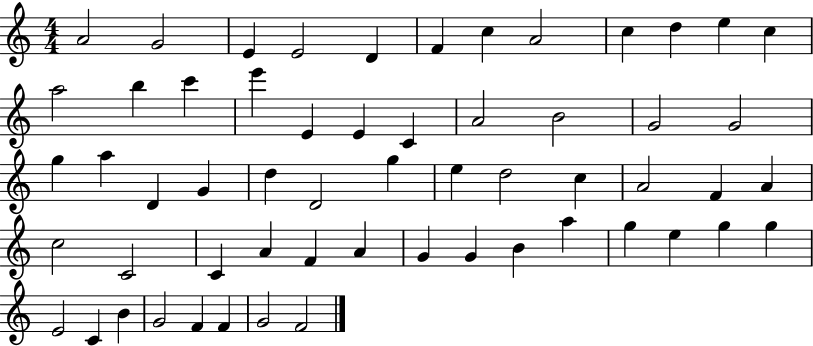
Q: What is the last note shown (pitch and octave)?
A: F4